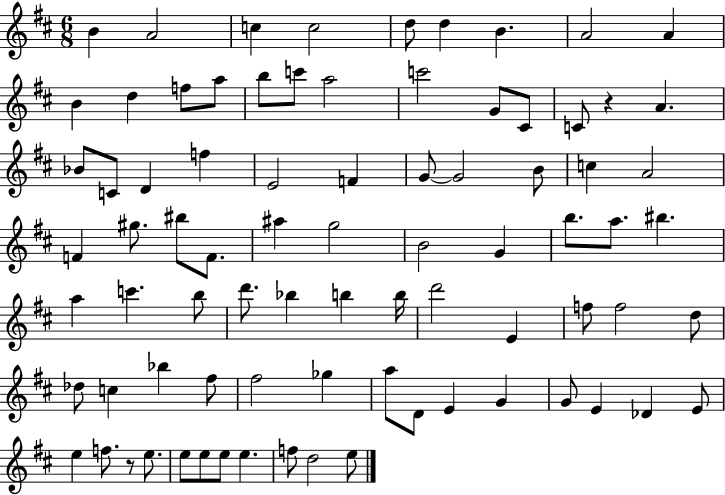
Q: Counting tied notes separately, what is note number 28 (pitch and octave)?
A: G4